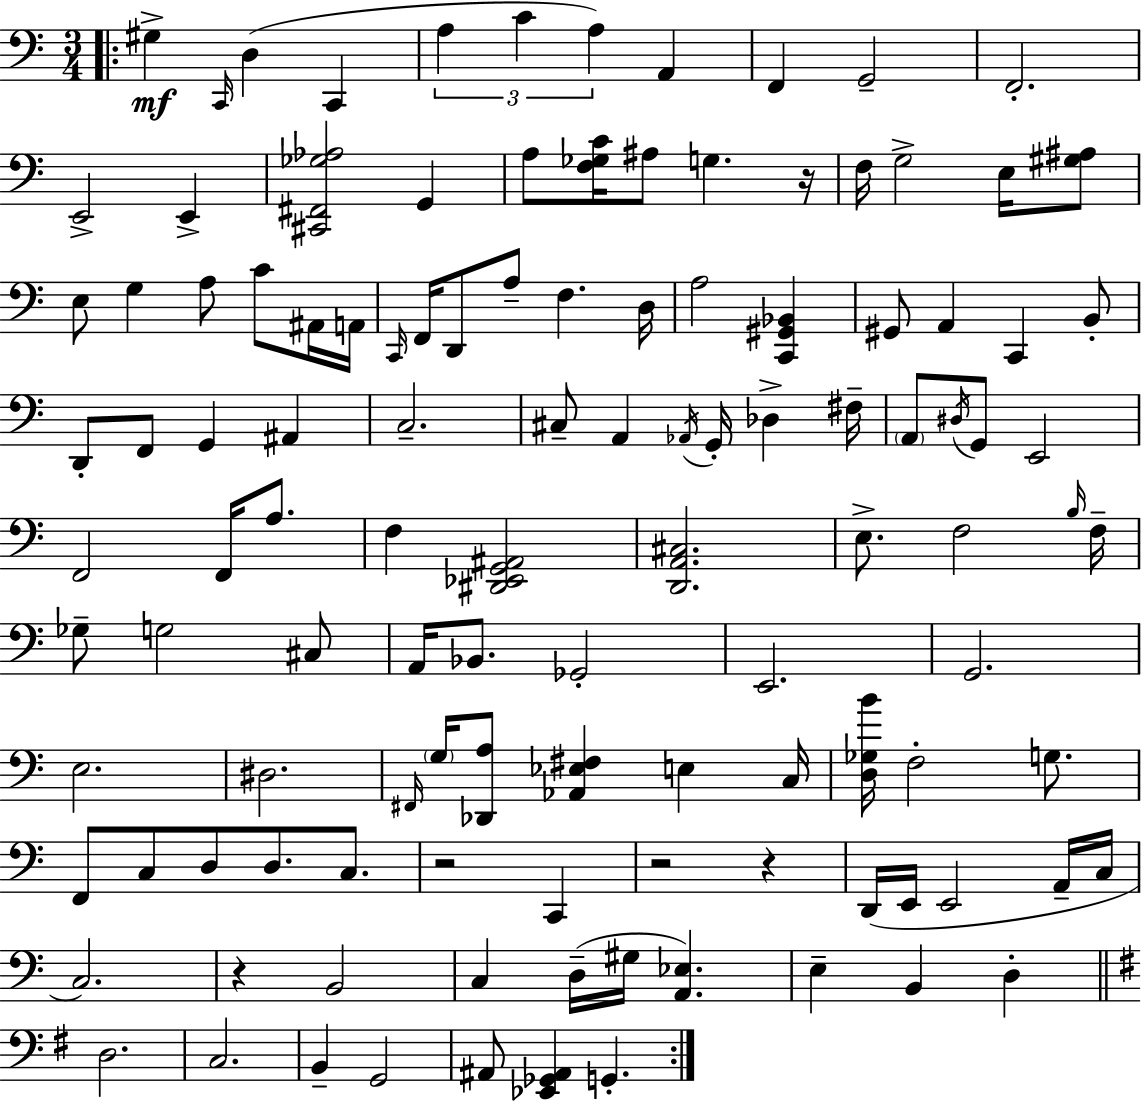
G#3/q {C2/s} D3/q C2/q 3(A3/q C4/q A3/q) A2/q F2/q G2/h F2/h. E2/h E2/q [C#2,F#2,Gb3,Ab3]/h G2/q A3/e [F3,Gb3,C4]/s A#3/e G3/q. R/s F3/s G3/h E3/s [G#3,A#3]/e E3/e G3/q A3/e C4/e A#2/s A2/s {C2/s} F2/s D2/e A3/e F3/q. D3/s A3/h [C2,G#2,Bb2]/q G#2/e A2/q C2/q B2/e D2/e F2/e G2/q A#2/q C3/h. C#3/e A2/q {Ab2/s} G2/s Db3/q F#3/s A2/e {D#3/s} G2/e E2/h F2/h F2/s A3/e. F3/q [D#2,Eb2,G2,A#2]/h [D2,A2,C#3]/h. E3/e. F3/h {B3/s} F3/s Gb3/e G3/h C#3/e A2/s Bb2/e. Gb2/h E2/h. G2/h. E3/h. D#3/h. {F#2/s} G3/s [Db2,A3]/e [Ab2,Eb3,F#3]/q E3/q C3/s [D3,Gb3,B4]/s F3/h G3/e. F2/e C3/e D3/e D3/e. C3/e. R/h C2/q R/h R/q D2/s E2/s E2/h A2/s C3/s C3/h. R/q B2/h C3/q D3/s G#3/s [A2,Eb3]/q. E3/q B2/q D3/q D3/h. C3/h. B2/q G2/h A#2/e [Eb2,Gb2,A#2]/q G2/q.